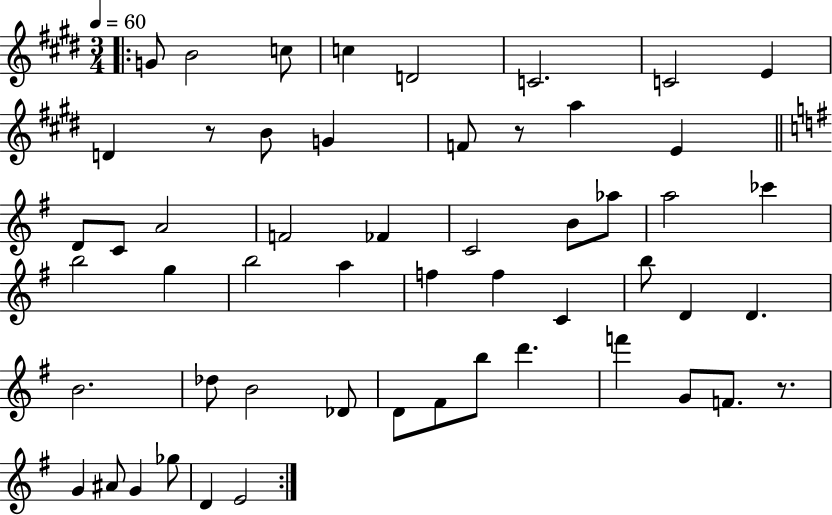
{
  \clef treble
  \numericTimeSignature
  \time 3/4
  \key e \major
  \tempo 4 = 60
  \repeat volta 2 { \bar ".|:" g'8 b'2 c''8 | c''4 d'2 | c'2. | c'2 e'4 | \break d'4 r8 b'8 g'4 | f'8 r8 a''4 e'4 | \bar "||" \break \key e \minor d'8 c'8 a'2 | f'2 fes'4 | c'2 b'8 aes''8 | a''2 ces'''4 | \break b''2 g''4 | b''2 a''4 | f''4 f''4 c'4 | b''8 d'4 d'4. | \break b'2. | des''8 b'2 des'8 | d'8 fis'8 b''8 d'''4. | f'''4 g'8 f'8. r8. | \break g'4 ais'8 g'4 ges''8 | d'4 e'2 | }
}